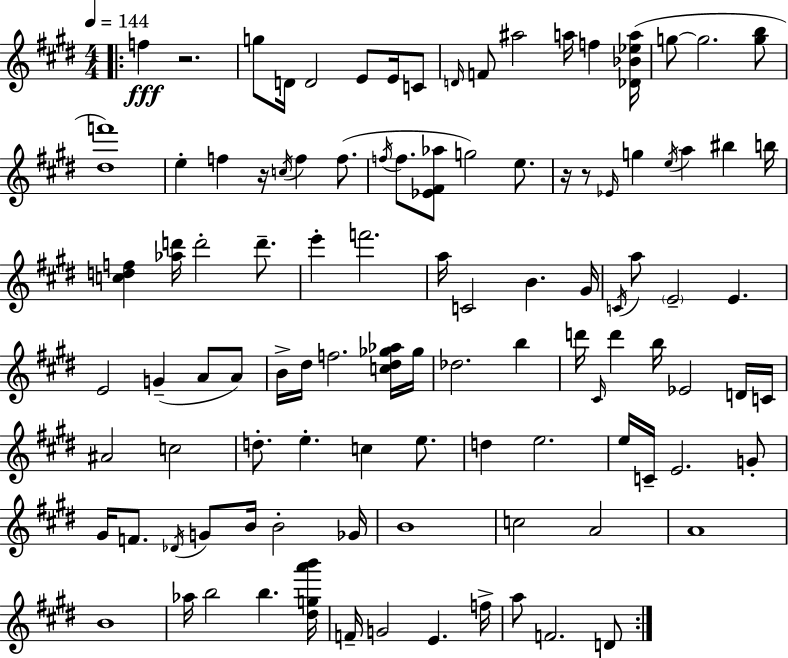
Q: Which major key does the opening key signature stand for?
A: E major